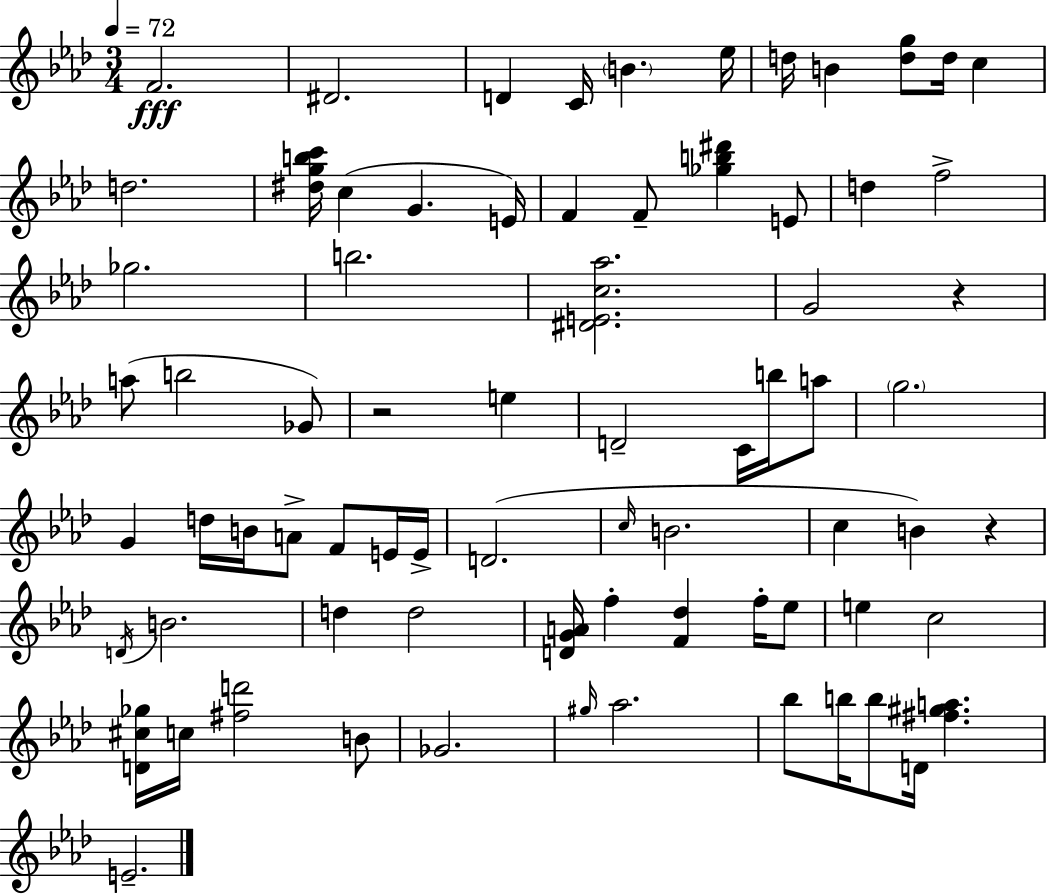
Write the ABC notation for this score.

X:1
T:
M:3/4
L:1/8
Q:1/4=72
K:Ab
!fff!F6 | ^D6 | =D2 C/2 =B3 e/2 | =d/2 =B2 [=dg] =d/2 c2 |
=d6 | [^dg=bc']/2 (c2 G3 =E/2) | F2 !tenuto!F [_g=b^d']2 =E | =d2 !accent!f4 |
_g6 | =b6 | [^D=Eca]6 | G4 z2 |
(=a =b4 _G) | z4 =e2 | !tenuto!=D4 C/2 =b/2 =a | g6 |
G2 =d/2 =B/2 !accent!=A F =E/2 !accent!=E/2 | (=D6 | {c/2} =B6 | c2 =B2) z2 |
{/=D/2} =B6 | =d2 =d4 | [=DG=A]/2 .f2 [F_d]2 .f/2 e | =e2 c4 |
[=D^c_g]/2 =c/2 [^f=d']4 =B | _G6 | {^g/2} a6 | b =b/2 =b =D/2 [^f^g=a]3 |
!tenuto!=E6 |]